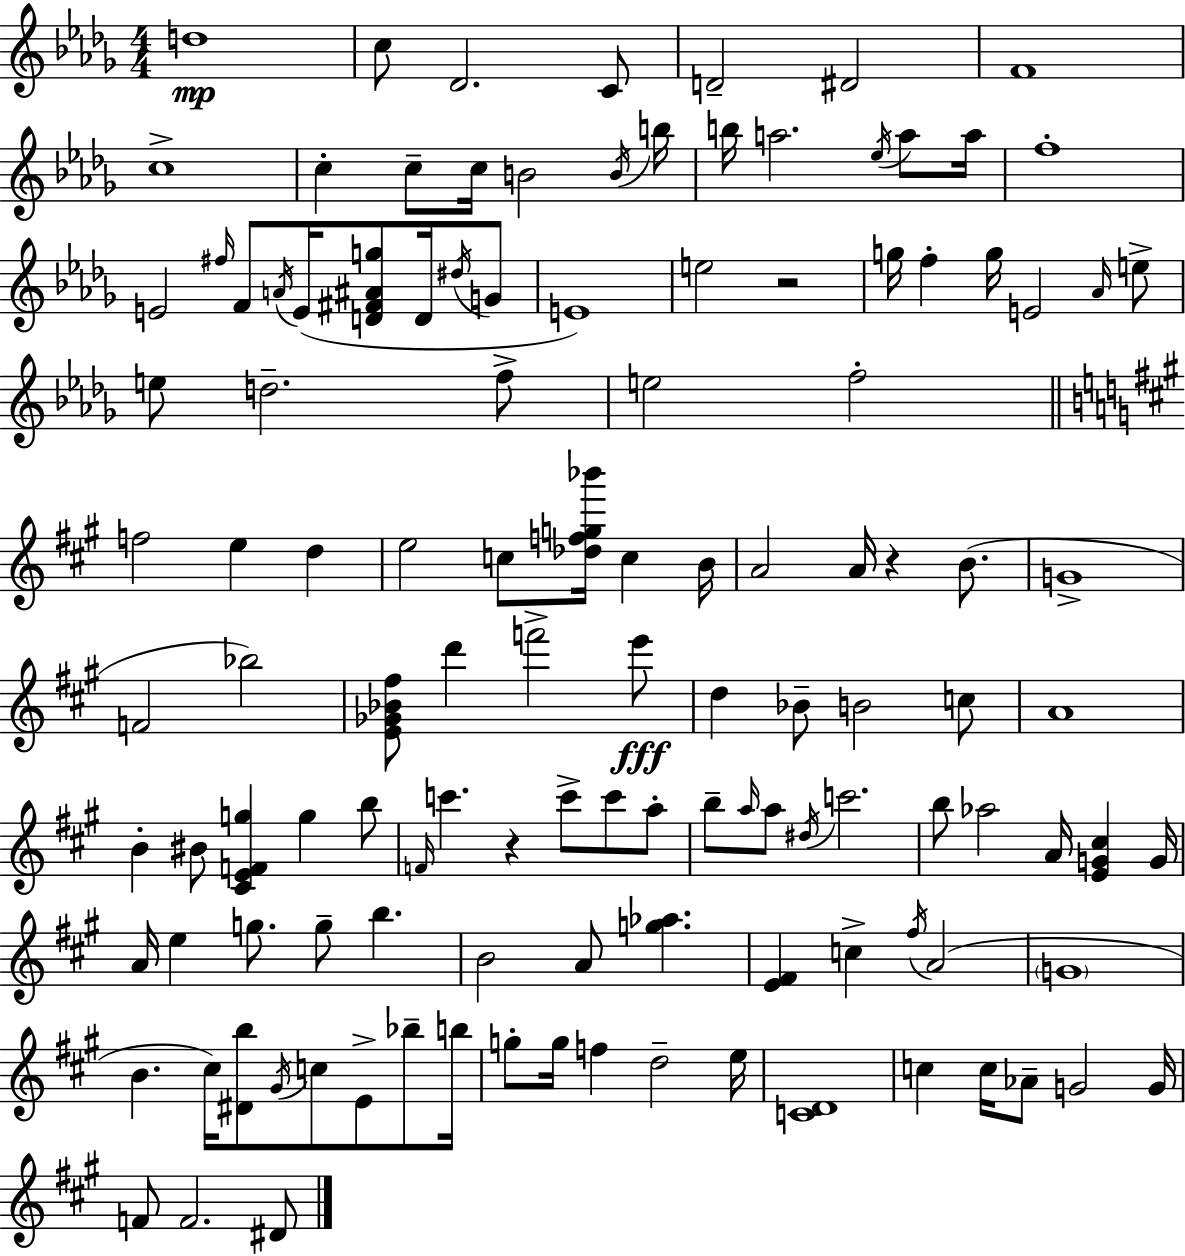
X:1
T:
M:4/4
L:1/8
K:Bbm
!mp!=d8 | c D6 C | !tenuto!=D4 ^D4 | F8 |
!accent!c8 | .c2 !tenuto!c c/2 =B4 {/=B/2} =b/2 | =b/2 =a6 {/e/2} =a =a/2 | .f8 |
=E4 {^f/2} =F {/=A/2} (=E/2 [=D^F^A=g] =D/2 {/^d/2} =G | =E8) | =e4 z4 | =g/2 .f2 =g/2 =E4 {A/2} !accent!=e |
=e !tenuto!=d6 !accent!f | =e4 .f4 ||
K:A
=f4 e2 d2 | e4 =c [_d=f=g_b']/2 =c2 =B/2 | A4 A/2 z2 (B3/2 | !accent!=G8 |
=F4 _b4) | [E_G_Bf] d'2 !accent!=f'4 !fff!e' | d2 !tenuto!_B =B4 =c | A8 |
.B2 ^B [CE=F=g]2 =g2 =b | {=F/2} =c'3 z2 !accent!=c' =c' .a | !tenuto!b {a/2} a {/^d/2} =c'6 | b _a4 =A/2 [E=Gc]2 =G/2 |
A/2 e2 =g3/2 !tenuto!=g b3 | B4 A [=g_a]3 | [EF]2 !accent!=c2 {/f/2} (A4 | =G8 |
B3 c/2) [^Db] {/G/2} =c !accent!E !tenuto!_b =b/2 | .=g =g/2 =f2 !tenuto!d4 e/2 | [=CD]8 | =c2 =c/2 !tenuto!_A =G4 =G/2 |
=F =F6 ^D |]